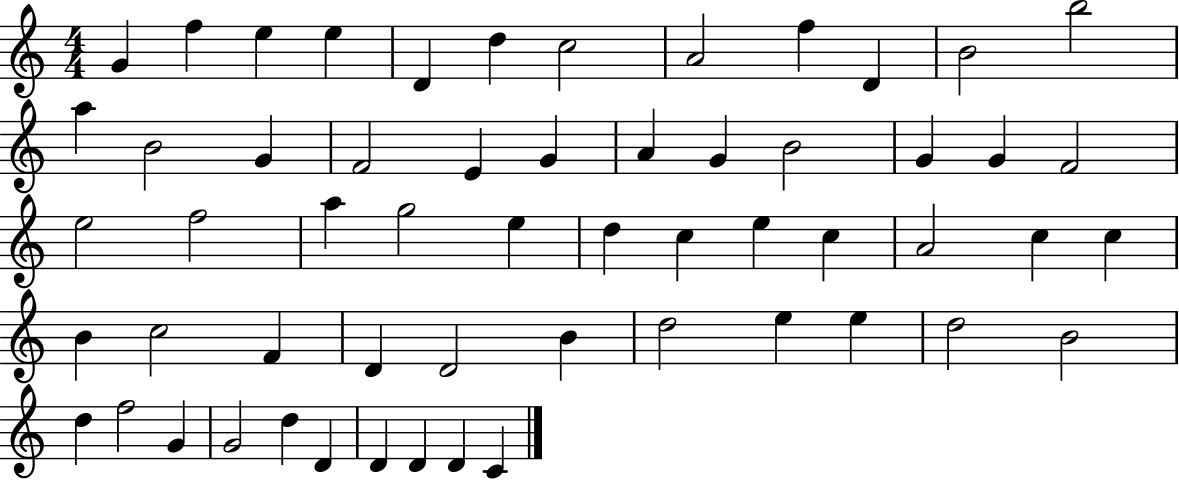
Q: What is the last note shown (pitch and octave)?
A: C4